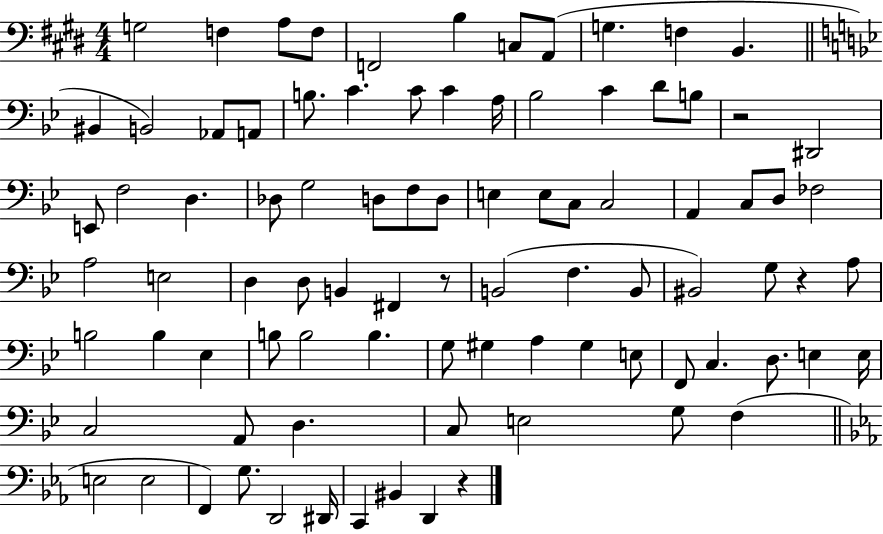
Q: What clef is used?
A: bass